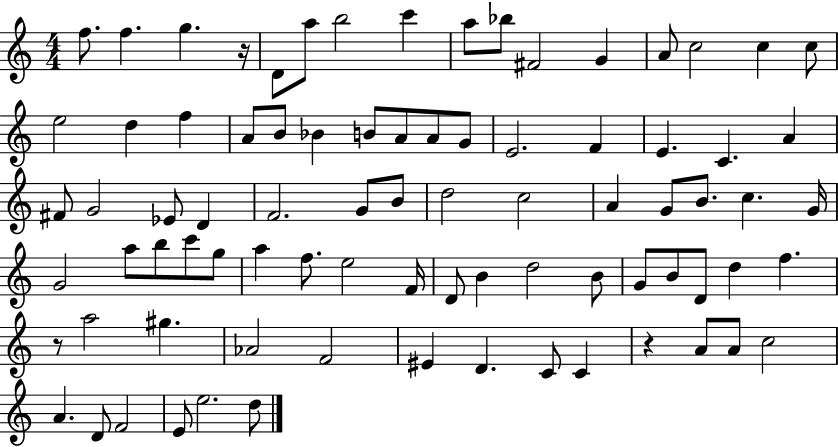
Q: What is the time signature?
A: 4/4